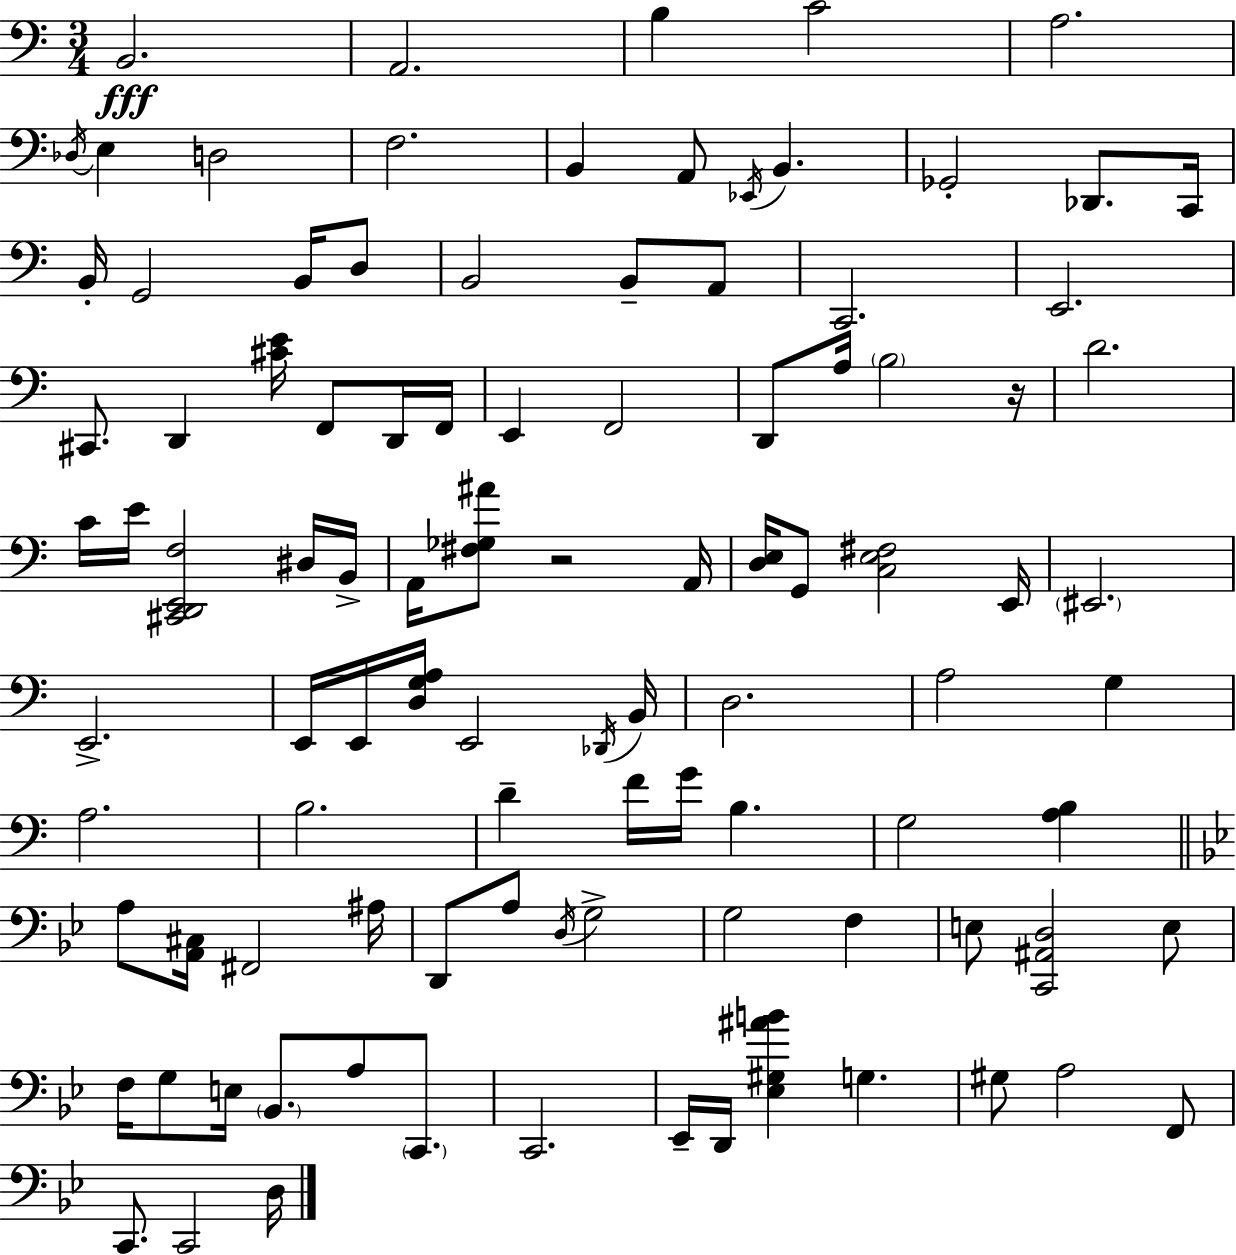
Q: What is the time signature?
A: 3/4